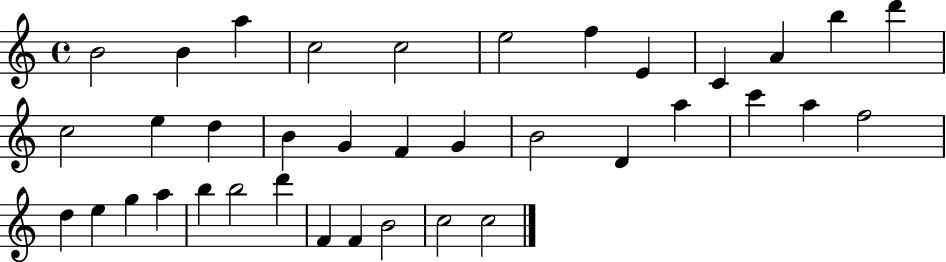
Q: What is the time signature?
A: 4/4